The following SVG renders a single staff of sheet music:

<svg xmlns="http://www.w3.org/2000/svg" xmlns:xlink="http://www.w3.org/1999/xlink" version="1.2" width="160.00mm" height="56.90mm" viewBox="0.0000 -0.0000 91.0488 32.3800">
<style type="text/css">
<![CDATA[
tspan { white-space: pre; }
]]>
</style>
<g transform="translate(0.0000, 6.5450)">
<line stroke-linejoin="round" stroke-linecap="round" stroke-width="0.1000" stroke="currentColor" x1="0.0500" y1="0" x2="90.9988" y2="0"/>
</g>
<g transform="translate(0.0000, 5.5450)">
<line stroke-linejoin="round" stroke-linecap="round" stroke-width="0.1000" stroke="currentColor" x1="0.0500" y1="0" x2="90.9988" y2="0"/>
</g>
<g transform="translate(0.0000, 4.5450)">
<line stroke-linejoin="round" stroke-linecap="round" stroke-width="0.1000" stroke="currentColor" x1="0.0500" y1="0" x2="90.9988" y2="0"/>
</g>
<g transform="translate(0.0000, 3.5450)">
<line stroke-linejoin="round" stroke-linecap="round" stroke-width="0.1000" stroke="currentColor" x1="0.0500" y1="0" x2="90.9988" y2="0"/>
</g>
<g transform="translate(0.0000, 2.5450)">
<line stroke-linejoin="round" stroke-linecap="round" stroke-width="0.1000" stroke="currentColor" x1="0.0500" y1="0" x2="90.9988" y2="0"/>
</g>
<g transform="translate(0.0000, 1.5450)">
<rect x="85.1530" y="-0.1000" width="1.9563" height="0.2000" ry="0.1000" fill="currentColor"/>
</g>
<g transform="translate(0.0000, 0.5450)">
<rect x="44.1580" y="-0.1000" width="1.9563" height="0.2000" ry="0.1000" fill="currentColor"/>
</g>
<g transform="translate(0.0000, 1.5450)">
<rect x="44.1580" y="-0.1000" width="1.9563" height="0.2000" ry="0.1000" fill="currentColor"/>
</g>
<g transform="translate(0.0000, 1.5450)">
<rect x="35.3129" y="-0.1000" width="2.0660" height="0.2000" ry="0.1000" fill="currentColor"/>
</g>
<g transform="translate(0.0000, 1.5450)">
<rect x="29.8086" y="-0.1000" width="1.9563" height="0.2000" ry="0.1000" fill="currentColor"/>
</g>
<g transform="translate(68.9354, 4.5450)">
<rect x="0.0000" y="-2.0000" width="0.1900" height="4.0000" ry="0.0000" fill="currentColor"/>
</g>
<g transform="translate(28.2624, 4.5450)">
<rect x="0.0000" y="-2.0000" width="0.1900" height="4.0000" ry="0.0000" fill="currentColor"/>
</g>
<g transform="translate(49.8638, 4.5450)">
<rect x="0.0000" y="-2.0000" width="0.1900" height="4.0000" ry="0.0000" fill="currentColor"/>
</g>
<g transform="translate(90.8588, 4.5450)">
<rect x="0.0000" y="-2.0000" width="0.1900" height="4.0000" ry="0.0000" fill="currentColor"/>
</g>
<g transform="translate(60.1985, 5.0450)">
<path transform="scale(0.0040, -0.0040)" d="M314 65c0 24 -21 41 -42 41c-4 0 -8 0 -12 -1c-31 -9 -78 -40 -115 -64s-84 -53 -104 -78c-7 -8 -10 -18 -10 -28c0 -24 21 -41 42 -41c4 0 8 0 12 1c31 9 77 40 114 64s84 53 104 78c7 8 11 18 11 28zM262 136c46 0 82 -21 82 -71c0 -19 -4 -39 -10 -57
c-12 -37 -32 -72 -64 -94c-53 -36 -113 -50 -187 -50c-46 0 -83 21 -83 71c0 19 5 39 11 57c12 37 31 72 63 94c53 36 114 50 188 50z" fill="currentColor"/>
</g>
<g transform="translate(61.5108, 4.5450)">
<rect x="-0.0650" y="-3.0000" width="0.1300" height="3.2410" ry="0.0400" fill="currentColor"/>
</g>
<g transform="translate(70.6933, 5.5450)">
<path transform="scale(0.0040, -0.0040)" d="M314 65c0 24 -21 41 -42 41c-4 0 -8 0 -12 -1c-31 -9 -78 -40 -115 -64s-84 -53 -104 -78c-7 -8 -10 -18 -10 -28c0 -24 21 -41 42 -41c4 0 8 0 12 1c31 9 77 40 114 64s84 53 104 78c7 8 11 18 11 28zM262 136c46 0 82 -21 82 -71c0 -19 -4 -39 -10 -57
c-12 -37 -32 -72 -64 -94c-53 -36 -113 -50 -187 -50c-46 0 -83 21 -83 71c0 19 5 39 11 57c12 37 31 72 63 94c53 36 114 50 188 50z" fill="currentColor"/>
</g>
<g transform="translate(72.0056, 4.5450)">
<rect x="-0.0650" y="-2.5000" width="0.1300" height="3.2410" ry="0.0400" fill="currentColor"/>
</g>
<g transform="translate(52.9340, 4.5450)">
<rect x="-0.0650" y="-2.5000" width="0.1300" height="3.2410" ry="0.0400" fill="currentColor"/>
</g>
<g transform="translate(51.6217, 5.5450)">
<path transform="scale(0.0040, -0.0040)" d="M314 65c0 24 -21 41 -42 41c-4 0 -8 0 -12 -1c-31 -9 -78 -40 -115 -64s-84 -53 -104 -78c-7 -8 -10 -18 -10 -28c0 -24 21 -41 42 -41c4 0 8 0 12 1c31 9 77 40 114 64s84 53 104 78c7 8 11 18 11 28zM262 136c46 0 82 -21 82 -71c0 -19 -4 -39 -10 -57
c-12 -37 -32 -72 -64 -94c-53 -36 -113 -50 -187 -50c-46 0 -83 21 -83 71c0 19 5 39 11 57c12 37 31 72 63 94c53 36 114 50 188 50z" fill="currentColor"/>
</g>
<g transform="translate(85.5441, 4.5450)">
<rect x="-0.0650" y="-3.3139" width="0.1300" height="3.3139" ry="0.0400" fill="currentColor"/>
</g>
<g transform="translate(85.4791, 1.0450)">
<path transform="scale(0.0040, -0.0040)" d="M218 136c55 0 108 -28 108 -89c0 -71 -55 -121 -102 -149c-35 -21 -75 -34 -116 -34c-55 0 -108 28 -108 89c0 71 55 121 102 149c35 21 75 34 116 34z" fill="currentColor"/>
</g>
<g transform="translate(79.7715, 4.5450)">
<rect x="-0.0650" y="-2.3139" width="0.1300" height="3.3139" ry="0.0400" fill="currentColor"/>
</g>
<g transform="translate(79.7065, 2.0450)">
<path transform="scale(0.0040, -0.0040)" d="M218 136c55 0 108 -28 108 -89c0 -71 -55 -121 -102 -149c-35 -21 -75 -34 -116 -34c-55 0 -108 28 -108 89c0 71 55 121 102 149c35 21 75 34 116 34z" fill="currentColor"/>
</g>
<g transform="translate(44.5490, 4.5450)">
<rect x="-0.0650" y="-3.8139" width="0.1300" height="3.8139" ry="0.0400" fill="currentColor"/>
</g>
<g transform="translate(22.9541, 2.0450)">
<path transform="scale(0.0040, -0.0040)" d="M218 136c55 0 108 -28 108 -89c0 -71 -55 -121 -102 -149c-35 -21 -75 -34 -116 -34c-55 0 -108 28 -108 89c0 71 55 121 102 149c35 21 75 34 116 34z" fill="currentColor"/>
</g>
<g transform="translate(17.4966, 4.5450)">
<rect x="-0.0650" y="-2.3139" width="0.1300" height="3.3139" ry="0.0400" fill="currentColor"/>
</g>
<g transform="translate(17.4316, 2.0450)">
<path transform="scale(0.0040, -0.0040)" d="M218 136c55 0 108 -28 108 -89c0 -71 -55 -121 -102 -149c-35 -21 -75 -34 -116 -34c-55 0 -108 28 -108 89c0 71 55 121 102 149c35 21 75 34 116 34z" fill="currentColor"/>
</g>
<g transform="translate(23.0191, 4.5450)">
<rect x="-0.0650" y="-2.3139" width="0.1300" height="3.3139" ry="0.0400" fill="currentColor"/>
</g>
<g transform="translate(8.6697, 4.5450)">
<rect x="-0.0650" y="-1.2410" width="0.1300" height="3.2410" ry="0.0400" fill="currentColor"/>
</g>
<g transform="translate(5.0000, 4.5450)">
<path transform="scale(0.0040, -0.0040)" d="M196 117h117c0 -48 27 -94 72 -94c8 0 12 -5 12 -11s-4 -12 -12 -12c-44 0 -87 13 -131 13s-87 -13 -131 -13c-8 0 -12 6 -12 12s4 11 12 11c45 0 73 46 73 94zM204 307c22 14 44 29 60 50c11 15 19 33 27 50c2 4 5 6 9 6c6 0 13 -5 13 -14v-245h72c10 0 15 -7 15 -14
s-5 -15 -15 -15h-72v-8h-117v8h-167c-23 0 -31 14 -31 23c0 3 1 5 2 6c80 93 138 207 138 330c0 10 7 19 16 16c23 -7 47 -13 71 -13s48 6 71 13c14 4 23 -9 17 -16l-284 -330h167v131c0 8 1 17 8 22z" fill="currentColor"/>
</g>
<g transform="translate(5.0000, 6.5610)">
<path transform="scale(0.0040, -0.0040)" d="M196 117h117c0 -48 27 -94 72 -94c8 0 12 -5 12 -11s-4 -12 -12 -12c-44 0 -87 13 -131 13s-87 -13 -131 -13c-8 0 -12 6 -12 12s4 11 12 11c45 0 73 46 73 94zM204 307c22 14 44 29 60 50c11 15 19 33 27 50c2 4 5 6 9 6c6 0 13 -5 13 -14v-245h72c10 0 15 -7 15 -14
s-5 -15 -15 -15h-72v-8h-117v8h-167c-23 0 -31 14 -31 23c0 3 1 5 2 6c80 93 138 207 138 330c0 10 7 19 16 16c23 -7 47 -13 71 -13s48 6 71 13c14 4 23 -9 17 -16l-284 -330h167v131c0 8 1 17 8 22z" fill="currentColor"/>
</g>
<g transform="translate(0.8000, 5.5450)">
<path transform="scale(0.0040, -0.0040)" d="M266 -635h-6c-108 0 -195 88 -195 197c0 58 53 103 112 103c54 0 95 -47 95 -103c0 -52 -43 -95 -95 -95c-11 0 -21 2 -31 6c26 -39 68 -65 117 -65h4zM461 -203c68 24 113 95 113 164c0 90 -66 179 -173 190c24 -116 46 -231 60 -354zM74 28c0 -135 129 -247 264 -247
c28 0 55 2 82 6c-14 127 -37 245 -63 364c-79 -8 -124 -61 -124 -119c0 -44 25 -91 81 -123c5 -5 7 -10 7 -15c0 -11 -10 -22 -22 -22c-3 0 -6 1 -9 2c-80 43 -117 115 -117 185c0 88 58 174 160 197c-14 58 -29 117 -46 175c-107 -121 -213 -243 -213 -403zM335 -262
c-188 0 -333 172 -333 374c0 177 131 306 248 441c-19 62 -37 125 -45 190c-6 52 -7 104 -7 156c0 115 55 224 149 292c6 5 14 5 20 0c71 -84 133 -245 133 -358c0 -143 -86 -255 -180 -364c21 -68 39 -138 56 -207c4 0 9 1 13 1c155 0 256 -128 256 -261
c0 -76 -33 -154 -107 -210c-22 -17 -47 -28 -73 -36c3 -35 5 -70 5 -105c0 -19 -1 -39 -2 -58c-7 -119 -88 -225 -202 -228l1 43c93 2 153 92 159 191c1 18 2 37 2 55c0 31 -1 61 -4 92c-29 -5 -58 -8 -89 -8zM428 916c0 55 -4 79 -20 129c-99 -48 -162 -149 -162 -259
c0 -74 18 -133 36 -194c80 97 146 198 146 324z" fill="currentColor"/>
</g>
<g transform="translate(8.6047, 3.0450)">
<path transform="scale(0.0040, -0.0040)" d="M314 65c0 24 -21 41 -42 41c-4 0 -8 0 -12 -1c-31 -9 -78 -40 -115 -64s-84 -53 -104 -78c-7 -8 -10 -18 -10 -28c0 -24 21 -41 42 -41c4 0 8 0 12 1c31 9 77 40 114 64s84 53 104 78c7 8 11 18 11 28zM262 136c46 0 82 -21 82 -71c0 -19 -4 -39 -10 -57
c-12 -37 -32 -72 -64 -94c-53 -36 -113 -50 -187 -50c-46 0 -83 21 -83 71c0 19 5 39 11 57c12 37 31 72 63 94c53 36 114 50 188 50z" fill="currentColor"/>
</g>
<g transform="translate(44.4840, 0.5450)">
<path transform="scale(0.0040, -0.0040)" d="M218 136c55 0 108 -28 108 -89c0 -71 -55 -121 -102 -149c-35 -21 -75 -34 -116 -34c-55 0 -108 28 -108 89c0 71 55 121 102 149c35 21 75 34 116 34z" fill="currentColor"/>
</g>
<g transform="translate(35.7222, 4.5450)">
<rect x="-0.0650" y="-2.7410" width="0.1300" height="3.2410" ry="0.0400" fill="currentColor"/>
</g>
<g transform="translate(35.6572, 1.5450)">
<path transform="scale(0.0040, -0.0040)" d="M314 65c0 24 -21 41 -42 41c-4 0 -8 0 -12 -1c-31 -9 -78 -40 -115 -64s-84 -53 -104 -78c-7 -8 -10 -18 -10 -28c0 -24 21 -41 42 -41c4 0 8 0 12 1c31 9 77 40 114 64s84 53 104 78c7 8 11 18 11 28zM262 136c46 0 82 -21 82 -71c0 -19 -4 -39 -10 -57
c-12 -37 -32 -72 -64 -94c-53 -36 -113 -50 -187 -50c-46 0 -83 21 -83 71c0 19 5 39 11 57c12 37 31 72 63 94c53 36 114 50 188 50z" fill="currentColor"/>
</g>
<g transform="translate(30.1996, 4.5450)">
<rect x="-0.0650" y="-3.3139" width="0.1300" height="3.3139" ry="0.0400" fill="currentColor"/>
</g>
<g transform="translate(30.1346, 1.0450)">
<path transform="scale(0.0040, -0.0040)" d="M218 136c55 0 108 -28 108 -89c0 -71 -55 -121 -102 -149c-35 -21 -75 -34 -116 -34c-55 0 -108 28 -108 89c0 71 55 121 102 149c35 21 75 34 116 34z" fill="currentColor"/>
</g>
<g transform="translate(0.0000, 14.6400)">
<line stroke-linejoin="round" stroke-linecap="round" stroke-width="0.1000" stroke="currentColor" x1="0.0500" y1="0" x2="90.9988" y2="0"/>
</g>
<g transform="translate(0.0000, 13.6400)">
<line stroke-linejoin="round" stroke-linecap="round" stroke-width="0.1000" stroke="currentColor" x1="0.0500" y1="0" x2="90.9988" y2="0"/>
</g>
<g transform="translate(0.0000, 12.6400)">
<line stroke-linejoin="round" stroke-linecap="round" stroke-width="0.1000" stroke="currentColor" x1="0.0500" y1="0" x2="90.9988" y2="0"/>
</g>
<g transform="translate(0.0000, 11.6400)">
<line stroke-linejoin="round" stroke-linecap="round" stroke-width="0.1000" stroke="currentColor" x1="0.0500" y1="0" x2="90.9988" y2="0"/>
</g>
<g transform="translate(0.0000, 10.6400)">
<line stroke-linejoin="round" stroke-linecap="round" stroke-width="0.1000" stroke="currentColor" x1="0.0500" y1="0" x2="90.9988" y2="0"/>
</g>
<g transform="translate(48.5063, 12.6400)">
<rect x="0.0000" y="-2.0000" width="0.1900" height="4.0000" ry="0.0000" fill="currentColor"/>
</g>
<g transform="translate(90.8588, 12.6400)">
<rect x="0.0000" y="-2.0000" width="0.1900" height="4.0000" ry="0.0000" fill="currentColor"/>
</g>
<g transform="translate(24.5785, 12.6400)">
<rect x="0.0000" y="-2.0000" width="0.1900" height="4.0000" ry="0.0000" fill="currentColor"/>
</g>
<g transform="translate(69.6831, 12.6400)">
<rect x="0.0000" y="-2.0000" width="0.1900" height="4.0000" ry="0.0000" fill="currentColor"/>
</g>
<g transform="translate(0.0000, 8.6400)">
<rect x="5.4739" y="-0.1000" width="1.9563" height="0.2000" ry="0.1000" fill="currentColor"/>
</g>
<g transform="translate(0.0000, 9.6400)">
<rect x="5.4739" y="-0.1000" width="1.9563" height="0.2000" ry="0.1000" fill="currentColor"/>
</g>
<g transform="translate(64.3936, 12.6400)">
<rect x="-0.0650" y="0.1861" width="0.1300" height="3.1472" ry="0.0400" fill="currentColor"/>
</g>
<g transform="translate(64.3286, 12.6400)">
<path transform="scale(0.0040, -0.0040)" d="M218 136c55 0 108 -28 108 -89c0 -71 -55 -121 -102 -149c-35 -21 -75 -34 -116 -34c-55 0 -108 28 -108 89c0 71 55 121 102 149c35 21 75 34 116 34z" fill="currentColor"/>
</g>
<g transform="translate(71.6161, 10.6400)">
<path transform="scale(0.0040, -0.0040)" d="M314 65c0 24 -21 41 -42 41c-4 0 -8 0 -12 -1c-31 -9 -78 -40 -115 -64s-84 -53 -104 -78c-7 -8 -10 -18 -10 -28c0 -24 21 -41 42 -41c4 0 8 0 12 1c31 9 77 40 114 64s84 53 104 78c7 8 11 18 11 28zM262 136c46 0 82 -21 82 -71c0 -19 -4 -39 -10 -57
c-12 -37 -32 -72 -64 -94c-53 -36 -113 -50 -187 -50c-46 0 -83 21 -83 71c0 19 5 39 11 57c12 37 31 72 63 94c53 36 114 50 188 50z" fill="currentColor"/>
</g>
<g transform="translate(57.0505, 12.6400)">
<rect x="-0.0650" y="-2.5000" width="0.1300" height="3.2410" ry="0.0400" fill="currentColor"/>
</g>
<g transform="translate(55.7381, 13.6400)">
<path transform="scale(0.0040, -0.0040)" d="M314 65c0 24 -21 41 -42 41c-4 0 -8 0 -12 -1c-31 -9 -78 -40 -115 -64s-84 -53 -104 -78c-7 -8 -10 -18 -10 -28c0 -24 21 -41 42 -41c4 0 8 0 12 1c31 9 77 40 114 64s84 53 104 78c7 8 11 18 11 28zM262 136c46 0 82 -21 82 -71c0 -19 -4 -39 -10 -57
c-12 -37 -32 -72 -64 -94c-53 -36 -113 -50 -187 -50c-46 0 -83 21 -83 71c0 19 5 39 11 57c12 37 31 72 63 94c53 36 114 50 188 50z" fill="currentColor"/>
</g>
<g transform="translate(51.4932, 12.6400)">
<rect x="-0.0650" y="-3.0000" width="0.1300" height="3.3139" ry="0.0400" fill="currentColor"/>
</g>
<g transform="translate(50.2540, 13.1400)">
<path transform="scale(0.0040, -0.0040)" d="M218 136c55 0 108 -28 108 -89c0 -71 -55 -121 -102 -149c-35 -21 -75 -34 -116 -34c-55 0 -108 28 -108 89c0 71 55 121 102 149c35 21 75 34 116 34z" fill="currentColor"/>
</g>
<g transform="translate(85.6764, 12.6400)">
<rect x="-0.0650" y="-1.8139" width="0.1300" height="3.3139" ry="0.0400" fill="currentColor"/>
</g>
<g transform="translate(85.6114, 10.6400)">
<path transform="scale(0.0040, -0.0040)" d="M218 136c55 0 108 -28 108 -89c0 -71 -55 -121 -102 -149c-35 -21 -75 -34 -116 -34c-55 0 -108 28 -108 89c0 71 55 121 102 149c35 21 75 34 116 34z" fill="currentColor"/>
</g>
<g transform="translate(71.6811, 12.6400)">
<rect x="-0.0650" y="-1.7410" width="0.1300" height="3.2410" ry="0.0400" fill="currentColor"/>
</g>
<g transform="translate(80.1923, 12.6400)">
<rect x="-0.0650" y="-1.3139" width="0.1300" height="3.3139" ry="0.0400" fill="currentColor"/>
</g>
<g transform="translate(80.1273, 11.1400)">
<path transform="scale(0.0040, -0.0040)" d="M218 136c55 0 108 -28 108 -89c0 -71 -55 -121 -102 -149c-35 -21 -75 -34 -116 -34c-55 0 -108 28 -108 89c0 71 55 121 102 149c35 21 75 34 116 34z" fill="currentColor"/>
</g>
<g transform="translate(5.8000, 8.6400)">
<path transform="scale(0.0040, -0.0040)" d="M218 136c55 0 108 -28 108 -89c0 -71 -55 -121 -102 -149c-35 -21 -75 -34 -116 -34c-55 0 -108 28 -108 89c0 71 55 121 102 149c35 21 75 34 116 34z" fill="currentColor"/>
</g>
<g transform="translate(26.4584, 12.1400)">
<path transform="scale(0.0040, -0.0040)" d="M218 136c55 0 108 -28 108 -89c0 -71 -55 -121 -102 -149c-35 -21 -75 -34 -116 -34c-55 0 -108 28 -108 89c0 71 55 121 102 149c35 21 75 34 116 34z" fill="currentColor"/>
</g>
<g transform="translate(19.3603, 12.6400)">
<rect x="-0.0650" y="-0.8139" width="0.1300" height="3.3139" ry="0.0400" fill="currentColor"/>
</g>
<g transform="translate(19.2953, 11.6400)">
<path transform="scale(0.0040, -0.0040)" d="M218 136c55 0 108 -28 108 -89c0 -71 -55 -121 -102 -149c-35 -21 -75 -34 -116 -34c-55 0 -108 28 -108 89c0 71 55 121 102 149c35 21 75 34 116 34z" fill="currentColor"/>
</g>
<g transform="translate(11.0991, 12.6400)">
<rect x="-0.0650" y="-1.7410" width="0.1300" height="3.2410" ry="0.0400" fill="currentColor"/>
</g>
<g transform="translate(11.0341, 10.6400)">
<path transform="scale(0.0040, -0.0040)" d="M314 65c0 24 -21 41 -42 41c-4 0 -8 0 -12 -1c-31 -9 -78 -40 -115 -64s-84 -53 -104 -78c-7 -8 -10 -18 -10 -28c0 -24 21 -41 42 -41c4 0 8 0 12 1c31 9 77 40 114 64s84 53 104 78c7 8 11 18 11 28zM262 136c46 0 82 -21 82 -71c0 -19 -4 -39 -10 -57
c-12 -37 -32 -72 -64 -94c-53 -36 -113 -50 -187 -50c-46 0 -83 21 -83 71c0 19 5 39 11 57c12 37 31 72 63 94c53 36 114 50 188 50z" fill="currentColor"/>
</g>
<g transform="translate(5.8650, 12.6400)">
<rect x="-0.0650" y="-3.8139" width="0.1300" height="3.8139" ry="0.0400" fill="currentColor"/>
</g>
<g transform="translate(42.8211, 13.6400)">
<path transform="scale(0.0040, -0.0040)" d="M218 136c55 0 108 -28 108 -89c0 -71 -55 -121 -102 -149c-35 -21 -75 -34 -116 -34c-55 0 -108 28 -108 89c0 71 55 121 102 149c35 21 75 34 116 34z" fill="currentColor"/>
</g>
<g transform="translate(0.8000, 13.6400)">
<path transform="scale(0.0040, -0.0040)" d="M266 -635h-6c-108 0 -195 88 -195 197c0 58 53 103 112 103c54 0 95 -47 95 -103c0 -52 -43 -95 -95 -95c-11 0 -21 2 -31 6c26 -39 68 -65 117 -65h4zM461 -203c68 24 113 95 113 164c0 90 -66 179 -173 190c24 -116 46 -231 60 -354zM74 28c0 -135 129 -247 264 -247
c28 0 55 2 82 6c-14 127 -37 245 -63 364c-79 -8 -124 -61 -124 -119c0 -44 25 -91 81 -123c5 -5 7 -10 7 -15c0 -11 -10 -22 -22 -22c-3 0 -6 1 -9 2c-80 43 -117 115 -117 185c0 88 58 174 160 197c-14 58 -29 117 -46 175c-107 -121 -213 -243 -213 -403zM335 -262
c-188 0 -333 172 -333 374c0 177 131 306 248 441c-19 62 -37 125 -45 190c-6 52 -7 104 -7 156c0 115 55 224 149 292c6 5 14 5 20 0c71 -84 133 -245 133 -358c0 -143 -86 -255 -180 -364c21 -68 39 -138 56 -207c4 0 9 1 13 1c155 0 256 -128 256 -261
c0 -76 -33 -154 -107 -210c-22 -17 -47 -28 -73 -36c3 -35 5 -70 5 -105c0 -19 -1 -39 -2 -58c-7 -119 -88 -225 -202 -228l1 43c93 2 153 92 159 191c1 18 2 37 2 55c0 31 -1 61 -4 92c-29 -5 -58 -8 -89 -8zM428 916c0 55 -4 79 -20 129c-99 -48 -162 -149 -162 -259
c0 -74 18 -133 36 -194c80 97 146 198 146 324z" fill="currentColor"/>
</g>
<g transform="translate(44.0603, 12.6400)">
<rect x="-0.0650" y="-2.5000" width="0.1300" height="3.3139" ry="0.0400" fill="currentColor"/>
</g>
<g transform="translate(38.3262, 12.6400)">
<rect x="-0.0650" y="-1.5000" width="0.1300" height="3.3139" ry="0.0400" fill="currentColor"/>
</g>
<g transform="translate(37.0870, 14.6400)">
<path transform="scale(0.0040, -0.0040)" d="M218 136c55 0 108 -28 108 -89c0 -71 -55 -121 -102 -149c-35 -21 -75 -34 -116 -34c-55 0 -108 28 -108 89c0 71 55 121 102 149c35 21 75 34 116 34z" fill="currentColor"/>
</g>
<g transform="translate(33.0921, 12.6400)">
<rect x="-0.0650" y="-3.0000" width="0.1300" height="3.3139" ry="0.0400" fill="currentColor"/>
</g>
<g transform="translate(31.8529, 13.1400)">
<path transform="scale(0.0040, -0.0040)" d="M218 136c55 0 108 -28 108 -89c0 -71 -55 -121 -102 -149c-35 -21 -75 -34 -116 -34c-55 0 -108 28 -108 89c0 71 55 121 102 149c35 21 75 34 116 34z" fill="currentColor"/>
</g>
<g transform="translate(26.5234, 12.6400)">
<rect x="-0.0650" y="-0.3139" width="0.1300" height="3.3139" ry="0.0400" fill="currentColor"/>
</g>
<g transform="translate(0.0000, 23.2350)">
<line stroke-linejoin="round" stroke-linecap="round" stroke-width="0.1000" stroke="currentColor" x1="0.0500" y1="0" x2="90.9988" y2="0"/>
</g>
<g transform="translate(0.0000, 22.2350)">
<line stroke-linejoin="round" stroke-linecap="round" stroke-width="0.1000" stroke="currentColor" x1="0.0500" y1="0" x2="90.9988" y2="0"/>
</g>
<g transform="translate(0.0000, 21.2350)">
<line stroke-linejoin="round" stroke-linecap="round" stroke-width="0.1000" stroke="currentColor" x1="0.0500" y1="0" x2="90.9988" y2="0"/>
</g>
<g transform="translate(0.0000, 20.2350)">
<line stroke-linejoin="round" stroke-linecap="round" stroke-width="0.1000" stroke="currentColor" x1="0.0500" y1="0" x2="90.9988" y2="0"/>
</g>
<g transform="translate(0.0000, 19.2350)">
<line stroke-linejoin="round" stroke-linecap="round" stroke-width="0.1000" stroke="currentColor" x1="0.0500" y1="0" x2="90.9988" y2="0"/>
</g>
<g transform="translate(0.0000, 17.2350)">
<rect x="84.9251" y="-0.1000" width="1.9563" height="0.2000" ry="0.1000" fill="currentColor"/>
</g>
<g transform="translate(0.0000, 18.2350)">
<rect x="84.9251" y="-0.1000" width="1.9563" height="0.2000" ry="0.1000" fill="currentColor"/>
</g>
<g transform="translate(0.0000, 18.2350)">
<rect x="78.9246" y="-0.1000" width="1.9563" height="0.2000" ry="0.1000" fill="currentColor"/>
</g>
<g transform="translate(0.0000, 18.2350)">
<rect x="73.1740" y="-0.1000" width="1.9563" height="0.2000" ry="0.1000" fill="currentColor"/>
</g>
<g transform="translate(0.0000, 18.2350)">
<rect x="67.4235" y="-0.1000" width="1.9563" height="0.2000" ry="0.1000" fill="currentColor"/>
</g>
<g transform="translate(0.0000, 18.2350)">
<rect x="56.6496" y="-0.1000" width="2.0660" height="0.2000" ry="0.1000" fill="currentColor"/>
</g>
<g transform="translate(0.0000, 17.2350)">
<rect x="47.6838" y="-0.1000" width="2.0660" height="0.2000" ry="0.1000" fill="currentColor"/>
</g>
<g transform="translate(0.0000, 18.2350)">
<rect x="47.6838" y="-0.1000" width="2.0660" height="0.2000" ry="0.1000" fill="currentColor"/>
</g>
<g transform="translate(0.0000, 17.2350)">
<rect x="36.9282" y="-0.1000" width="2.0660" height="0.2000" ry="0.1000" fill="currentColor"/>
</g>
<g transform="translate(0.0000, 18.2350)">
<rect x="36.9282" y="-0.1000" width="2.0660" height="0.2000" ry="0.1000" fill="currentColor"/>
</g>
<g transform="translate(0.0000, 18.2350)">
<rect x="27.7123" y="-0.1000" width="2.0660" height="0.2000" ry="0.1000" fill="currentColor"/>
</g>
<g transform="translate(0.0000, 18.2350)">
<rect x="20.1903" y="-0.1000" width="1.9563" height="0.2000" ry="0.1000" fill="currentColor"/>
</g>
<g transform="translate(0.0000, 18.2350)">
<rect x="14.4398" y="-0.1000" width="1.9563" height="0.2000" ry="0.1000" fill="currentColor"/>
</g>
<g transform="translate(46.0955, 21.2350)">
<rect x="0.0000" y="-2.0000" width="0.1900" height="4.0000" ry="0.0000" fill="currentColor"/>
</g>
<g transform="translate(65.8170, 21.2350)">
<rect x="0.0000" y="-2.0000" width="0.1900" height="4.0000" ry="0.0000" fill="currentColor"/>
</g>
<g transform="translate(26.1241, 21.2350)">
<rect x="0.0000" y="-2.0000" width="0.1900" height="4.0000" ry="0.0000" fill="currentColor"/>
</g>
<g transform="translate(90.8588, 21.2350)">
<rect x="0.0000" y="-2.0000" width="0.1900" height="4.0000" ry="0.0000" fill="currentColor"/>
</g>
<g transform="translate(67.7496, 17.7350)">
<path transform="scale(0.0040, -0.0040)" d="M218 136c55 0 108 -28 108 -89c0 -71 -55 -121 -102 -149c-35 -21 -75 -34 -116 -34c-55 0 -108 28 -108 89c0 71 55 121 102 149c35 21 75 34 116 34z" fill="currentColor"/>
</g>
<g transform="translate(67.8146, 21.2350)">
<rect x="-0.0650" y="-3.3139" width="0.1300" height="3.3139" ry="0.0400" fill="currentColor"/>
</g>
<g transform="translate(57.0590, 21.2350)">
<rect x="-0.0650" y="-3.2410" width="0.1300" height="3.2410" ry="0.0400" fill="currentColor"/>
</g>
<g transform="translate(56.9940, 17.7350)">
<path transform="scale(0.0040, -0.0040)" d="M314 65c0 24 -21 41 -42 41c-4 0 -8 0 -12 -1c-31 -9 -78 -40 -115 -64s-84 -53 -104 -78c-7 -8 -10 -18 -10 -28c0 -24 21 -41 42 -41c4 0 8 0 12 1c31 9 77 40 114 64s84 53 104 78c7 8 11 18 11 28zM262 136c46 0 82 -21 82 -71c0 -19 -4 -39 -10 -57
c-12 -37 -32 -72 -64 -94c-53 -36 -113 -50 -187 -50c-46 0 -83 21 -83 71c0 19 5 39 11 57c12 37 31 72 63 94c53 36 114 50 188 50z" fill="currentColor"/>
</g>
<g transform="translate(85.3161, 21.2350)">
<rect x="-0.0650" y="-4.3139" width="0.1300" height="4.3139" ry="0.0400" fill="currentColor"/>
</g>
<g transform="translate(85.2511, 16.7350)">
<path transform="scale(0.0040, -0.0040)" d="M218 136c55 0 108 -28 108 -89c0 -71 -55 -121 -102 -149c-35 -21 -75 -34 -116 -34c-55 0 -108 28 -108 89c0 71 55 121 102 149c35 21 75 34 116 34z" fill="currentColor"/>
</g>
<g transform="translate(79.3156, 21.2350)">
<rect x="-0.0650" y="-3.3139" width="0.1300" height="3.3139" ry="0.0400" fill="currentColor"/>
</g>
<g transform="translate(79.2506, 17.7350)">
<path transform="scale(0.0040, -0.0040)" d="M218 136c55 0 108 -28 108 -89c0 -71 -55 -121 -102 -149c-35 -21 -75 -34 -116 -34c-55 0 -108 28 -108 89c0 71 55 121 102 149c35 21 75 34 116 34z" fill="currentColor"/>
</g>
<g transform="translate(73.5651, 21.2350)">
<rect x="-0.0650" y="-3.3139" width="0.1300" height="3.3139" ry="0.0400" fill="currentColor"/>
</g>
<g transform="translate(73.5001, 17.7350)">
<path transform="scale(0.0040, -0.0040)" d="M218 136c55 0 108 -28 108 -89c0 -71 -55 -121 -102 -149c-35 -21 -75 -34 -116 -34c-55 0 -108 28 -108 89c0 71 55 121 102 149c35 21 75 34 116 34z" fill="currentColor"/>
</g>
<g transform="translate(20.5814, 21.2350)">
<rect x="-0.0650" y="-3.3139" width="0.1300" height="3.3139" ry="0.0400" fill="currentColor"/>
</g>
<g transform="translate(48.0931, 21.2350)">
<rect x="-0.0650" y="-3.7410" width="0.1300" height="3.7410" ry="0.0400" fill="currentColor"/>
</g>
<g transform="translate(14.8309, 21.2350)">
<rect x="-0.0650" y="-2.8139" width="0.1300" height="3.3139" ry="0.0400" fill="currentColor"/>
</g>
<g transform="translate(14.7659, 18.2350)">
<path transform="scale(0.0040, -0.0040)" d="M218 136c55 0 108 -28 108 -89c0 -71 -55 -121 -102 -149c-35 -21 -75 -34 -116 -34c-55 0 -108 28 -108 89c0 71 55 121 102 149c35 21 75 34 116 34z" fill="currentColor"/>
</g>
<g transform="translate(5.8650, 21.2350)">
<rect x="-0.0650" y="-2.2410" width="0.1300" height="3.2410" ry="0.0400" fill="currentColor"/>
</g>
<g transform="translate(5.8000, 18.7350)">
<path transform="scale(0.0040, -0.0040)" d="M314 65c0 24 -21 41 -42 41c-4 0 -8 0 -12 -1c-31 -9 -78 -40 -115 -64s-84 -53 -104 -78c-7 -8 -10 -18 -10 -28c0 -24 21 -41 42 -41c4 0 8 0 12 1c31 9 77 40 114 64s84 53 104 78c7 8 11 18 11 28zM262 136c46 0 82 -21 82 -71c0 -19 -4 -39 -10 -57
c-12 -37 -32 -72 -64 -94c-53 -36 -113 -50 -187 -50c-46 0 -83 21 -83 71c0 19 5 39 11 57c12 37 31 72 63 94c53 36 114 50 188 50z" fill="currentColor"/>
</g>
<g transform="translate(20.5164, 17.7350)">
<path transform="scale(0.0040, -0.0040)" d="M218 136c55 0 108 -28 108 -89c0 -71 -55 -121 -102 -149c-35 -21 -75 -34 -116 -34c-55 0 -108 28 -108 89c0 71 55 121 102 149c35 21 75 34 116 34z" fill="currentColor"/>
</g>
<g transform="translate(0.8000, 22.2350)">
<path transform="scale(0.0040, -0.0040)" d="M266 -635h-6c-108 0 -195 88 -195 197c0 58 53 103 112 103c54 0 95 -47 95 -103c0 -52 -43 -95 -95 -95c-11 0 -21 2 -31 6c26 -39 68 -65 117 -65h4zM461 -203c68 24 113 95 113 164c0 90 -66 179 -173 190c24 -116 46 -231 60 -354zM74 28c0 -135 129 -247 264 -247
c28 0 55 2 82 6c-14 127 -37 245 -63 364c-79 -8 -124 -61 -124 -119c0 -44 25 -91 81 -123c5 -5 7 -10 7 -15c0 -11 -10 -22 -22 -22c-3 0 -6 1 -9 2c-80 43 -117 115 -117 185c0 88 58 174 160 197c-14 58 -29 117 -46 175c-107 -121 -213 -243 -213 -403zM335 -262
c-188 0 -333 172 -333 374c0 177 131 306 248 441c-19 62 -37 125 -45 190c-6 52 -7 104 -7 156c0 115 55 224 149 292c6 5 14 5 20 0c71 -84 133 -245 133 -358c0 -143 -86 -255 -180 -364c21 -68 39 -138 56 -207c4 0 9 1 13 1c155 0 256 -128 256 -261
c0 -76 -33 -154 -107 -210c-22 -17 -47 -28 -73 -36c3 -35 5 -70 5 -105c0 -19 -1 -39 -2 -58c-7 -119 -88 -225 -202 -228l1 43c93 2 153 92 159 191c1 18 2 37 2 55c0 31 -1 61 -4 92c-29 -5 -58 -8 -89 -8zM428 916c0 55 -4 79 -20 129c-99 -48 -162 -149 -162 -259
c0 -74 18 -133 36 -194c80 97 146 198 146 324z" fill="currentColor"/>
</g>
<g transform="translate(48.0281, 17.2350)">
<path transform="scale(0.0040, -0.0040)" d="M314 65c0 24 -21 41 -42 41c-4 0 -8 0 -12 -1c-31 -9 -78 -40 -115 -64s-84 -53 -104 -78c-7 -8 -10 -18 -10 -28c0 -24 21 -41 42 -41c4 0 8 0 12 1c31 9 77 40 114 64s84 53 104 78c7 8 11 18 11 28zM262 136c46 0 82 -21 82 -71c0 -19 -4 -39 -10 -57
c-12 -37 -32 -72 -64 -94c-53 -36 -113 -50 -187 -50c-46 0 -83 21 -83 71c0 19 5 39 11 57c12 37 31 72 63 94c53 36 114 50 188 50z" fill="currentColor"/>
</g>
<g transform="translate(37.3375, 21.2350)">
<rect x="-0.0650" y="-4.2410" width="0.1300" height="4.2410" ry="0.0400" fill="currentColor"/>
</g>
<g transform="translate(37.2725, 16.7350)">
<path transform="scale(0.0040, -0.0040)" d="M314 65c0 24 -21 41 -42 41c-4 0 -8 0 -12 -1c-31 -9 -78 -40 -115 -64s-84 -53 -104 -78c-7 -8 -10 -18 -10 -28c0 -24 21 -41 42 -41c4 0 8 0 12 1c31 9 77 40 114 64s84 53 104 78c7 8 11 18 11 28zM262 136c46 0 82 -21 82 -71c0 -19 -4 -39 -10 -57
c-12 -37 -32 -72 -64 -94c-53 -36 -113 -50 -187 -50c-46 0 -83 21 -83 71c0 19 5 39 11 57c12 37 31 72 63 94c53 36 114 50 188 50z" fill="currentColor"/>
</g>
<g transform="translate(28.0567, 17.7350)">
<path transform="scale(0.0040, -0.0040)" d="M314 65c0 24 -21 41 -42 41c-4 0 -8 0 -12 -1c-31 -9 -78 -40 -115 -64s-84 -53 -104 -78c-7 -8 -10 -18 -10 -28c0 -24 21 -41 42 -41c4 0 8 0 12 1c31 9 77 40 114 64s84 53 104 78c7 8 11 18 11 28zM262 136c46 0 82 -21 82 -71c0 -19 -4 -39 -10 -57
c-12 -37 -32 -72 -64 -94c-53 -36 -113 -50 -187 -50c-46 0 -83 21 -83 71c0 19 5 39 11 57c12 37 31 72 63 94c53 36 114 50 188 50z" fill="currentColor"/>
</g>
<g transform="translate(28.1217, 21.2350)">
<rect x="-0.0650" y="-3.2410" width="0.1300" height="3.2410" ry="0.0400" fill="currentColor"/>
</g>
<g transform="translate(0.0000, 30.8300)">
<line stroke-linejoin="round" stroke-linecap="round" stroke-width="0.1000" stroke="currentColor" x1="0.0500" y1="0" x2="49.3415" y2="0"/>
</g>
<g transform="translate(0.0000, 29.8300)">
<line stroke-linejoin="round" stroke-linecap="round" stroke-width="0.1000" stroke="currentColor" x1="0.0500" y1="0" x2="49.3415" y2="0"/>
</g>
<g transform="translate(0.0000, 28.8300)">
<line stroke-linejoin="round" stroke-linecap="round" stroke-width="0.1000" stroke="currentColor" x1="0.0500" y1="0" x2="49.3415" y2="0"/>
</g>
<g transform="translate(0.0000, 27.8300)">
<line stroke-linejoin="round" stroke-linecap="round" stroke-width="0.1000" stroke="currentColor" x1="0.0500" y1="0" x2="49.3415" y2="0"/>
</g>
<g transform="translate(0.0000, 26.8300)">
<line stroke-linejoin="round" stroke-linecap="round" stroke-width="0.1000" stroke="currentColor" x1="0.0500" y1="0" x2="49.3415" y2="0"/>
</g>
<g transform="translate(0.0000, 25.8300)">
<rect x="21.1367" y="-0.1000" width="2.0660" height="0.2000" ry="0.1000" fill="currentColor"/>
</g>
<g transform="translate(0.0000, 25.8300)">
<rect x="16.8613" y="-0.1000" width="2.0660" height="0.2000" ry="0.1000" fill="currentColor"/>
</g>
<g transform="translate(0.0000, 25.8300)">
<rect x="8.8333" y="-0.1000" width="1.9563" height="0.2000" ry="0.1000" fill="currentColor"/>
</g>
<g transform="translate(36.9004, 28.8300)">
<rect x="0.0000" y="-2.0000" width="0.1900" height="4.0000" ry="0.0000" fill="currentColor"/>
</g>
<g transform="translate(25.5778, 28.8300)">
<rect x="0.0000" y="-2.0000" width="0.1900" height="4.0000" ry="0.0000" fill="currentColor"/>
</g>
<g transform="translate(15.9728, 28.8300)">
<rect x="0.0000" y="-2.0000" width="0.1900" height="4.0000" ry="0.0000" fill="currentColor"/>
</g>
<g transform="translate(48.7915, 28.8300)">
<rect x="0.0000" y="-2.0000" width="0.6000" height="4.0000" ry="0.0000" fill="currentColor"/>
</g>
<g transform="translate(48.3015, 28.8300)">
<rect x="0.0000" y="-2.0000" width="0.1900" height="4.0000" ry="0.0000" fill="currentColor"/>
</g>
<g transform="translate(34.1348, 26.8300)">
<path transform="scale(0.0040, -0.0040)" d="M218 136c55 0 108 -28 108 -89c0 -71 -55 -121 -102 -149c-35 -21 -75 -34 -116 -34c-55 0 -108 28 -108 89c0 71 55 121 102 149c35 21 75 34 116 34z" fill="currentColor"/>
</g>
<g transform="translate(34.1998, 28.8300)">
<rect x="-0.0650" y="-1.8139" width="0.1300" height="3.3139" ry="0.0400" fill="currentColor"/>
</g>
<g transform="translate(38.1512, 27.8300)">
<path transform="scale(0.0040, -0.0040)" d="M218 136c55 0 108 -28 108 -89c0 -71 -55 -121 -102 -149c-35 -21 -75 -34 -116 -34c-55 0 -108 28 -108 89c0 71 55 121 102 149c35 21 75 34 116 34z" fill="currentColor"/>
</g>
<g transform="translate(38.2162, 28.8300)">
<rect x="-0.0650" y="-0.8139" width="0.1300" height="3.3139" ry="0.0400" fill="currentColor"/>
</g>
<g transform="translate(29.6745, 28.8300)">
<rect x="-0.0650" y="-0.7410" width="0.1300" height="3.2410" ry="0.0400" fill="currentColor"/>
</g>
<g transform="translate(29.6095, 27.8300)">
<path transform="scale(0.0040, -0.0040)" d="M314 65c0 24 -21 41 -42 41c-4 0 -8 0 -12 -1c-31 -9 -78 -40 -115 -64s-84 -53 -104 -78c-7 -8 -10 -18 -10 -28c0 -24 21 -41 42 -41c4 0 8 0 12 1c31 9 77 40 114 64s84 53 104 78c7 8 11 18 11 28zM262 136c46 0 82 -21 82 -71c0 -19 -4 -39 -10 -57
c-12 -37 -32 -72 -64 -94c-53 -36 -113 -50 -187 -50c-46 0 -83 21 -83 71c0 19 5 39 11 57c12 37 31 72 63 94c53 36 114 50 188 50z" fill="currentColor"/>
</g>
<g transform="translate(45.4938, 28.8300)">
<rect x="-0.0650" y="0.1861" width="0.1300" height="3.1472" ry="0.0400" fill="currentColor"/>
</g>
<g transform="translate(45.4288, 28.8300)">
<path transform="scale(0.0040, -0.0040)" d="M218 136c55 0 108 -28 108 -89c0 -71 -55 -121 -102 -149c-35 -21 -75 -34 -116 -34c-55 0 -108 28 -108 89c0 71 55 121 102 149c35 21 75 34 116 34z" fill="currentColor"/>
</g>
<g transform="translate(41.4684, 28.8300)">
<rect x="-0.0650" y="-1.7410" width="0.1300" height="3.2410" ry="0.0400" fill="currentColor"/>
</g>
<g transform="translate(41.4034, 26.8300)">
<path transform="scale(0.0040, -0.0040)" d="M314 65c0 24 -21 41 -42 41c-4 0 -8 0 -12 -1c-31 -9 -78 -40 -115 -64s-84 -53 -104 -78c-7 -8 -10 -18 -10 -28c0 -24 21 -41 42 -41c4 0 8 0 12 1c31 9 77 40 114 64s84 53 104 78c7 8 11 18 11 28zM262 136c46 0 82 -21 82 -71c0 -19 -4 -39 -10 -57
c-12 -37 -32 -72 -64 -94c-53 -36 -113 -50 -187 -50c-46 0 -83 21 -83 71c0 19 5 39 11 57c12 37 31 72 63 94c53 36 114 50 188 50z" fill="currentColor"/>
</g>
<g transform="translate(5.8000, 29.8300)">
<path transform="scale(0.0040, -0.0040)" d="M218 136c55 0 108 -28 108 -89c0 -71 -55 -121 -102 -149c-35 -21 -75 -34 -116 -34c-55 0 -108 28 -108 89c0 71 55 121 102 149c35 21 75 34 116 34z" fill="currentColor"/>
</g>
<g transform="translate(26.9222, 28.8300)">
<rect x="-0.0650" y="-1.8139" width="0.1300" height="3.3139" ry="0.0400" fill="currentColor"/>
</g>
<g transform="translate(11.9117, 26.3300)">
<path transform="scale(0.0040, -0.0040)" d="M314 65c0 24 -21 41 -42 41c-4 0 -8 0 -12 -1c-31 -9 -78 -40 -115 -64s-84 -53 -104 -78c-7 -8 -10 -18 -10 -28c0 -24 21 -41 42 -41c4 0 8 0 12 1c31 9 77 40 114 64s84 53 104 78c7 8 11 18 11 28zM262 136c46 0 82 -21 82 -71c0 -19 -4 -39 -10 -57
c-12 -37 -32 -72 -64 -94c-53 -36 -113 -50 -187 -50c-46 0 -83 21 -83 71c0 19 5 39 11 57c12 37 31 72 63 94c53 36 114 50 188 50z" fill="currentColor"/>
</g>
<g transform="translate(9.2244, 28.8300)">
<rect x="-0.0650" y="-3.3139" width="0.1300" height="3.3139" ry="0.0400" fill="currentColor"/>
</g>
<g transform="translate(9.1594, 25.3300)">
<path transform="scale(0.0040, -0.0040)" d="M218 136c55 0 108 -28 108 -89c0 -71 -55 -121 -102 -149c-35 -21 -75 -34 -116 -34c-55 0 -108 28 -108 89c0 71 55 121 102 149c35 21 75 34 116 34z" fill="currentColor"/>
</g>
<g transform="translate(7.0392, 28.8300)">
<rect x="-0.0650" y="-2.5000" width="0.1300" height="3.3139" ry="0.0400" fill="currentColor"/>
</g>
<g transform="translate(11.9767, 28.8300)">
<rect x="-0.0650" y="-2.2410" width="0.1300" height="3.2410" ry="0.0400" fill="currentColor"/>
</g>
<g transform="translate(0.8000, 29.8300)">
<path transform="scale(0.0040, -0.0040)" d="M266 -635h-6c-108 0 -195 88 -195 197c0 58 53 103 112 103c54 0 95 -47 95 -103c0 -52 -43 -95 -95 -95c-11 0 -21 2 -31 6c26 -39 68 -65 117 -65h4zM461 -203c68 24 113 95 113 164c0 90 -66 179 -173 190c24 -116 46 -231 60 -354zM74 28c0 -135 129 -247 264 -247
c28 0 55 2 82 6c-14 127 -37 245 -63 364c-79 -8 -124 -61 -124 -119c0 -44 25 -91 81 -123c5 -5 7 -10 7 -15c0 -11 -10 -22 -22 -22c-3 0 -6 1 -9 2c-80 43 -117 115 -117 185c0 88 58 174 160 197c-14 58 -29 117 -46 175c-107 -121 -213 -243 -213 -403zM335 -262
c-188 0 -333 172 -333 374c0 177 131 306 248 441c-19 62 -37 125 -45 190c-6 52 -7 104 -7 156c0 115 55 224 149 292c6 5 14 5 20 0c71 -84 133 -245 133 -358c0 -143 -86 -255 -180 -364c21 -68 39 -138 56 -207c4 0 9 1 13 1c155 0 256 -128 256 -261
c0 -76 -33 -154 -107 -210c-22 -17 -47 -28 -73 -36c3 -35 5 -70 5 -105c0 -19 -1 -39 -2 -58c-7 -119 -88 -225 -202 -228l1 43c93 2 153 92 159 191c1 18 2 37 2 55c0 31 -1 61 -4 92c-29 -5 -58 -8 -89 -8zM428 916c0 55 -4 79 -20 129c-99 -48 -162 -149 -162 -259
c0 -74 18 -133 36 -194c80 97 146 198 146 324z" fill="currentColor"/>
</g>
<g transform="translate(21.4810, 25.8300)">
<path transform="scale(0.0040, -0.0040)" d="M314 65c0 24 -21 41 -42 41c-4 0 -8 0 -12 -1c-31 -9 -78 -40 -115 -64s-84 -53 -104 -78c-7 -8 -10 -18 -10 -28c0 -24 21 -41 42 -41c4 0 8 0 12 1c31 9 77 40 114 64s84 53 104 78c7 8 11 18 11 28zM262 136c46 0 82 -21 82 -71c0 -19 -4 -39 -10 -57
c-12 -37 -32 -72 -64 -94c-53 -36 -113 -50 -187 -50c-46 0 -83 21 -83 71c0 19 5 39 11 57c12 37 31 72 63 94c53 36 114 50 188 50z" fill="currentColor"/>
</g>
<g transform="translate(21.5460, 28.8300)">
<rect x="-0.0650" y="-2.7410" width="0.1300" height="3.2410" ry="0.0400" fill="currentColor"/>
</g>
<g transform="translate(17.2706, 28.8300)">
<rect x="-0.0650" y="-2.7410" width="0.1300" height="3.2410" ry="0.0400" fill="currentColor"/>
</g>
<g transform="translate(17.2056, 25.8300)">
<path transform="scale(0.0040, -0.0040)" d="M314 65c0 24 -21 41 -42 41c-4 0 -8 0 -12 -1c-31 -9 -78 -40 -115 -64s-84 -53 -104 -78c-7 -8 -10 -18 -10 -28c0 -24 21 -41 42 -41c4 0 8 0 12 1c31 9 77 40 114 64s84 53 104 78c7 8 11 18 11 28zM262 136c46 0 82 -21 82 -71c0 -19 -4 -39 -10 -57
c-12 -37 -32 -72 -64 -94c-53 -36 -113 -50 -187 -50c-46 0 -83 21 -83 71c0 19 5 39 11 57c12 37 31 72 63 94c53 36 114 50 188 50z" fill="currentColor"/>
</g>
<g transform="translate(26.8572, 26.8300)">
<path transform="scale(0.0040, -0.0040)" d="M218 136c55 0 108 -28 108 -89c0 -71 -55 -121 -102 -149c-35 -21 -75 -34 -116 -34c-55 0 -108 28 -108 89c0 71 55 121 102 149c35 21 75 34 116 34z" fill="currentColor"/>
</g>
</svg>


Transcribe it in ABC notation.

X:1
T:
M:4/4
L:1/8
K:C
e4 g2 g2 | b2 a4 c'2 | G4 A4 | G4 g2 b2 |
c'2 f4 d2 | c2 A2 E2 G2 | A2 G4 B2 | f4 e2 f2 |
g4 a2 b2 | b4 d'4 | c'4 b4 | b2 b2 b2 d'2 |
G2 b2 g4 | a4 a4 | f2 d4 f2 | d2 f4 B2 |]